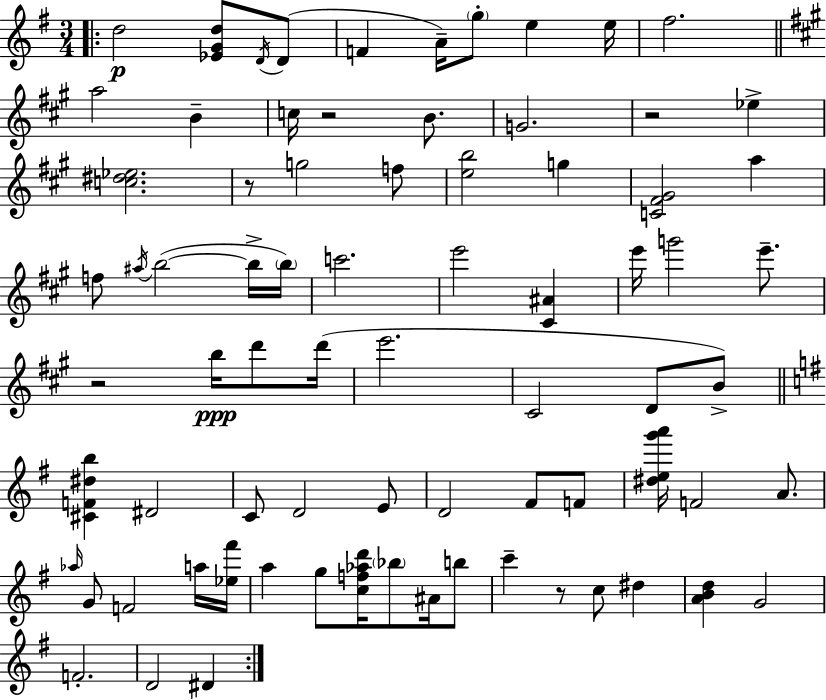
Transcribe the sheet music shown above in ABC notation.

X:1
T:
M:3/4
L:1/8
K:Em
|: !p!d4 [_EGd] {/D/2} (D | =F2 !tenuto!A/2) .g e2 e/2 | f6 ||
K:A
a4 !tenuto!B2 | =c/2 z4 B3/2 | =G6 | z4 !accent!_e2 |
[=c^d_e]6 | z =g4 =f | [eb]4 =g2 | [=CFG]4 a2 |
=f {/^a/2} (b4- !accent!b/2 b/2) | =c'6 | e'4 [C^A]2 | e'/2 =g'4 !tenuto!e'3/2 |
z4 !ppp!b/2 d' (d'/2 | e'6 | C4 D !accent!B) ||
K:G
[^C=F^db]2 ^D4 | C D4 E | D4 F =F | [^deg'a']/2 =F4 A3/2 |
{_a/2} G =F4 =a/2 [_e^f']/2 | a2 g [c=f_ad']/2 _b ^A/2 =b | !tenuto!c'2 z c ^d2 | [ABd]2 G4 |
.=F6 | D4 ^D2 :|